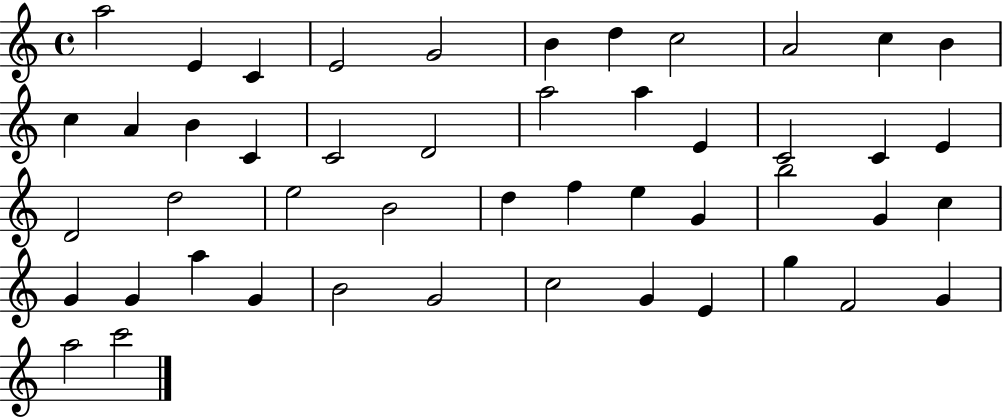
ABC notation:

X:1
T:
M:C
L:1/8
K:C
a4 E2 C2 | E4 G4 | B2 d2 c4 | A4 c2 B2 |
c2 A2 B2 C2 | C4 D4 | a4 a2 E2 | C4 C2 E2 |
D4 d4 | e4 B4 | d2 f2 e2 G2 | b4 G2 c2 |
G2 G2 a2 G2 | B4 G4 | c4 G2 E2 | g2 F4 G2 |
a4 c'4 |]